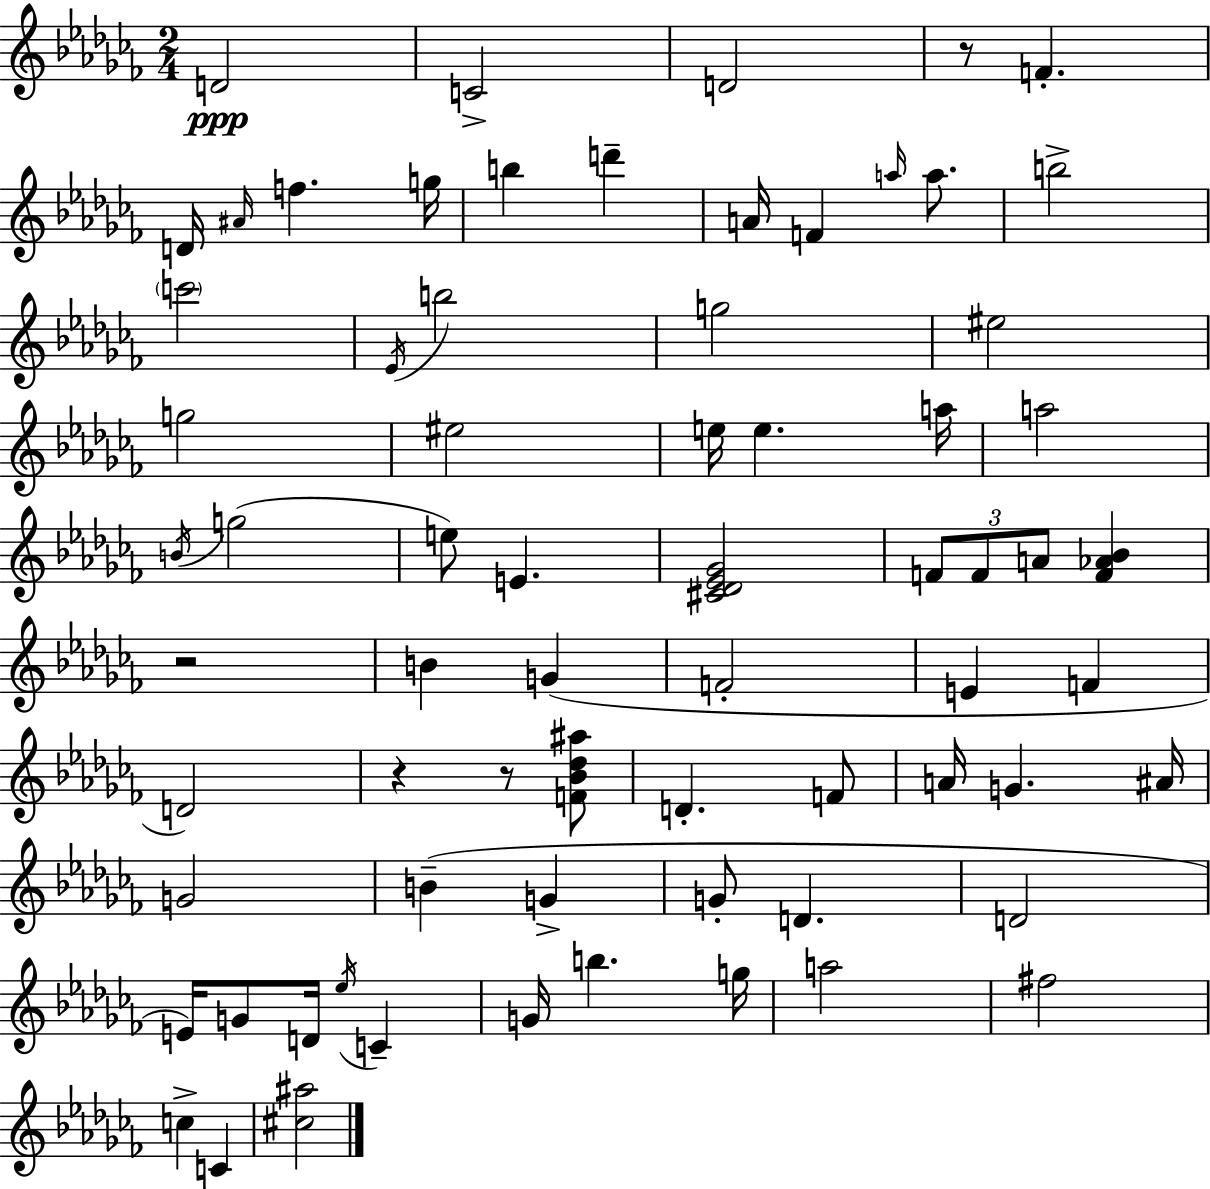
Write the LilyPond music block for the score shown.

{
  \clef treble
  \numericTimeSignature
  \time 2/4
  \key aes \minor
  d'2\ppp | c'2-> | d'2 | r8 f'4.-. | \break d'16 \grace { ais'16 } f''4. g''16 | b''4 d'''4-- | a'16 f'4 \grace { a''16 } a''8. | b''2-> | \break \parenthesize c'''2 | \acciaccatura { ees'16 } b''2 | g''2 | eis''2 | \break g''2 | eis''2 | e''16 e''4. a''16 | a''2 | \break \acciaccatura { b'16 }( g''2 | e''8) e'4. | <cis' des' ees' ges'>2 | \tuplet 3/2 { f'8 f'8 a'8 } <f' aes' bes'>4 | \break r2 | b'4 g'4( | f'2-. | e'4 f'4 | \break d'2) | r4 r8 <f' bes' des'' ais''>8 | d'4.-. f'8 | a'16 g'4. ais'16 | \break g'2 | b'4--( g'4-> | g'8-. d'4. | d'2 | \break e'16) g'8 d'16 \acciaccatura { ees''16 } c'4-- | g'16 b''4. g''16 | a''2 | fis''2 | \break c''4-> c'4 | <cis'' ais''>2 | \bar "|."
}